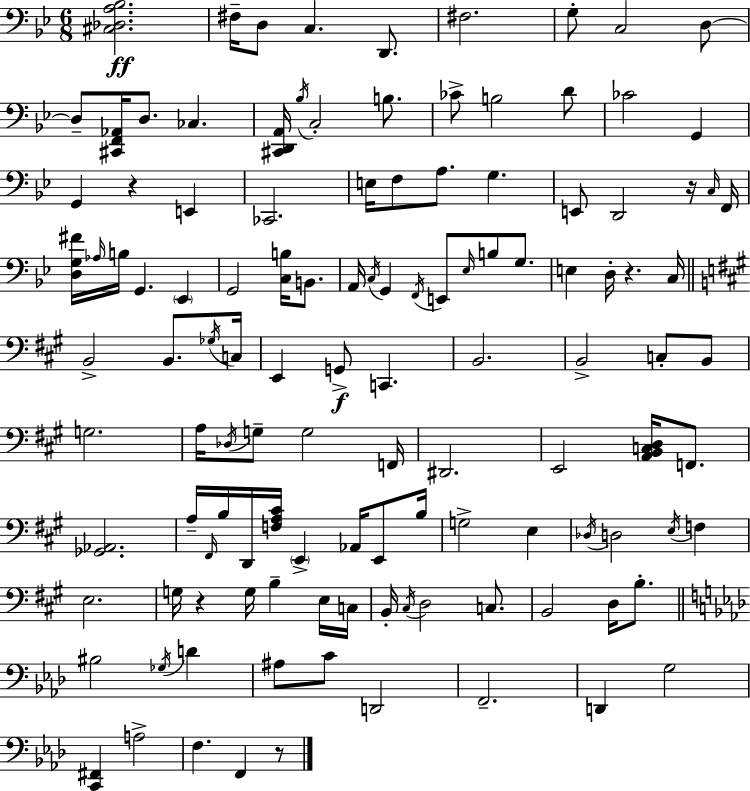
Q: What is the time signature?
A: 6/8